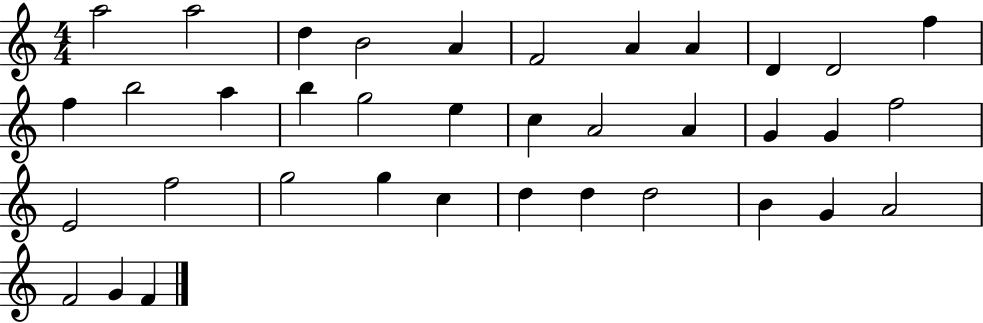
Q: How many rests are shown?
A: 0